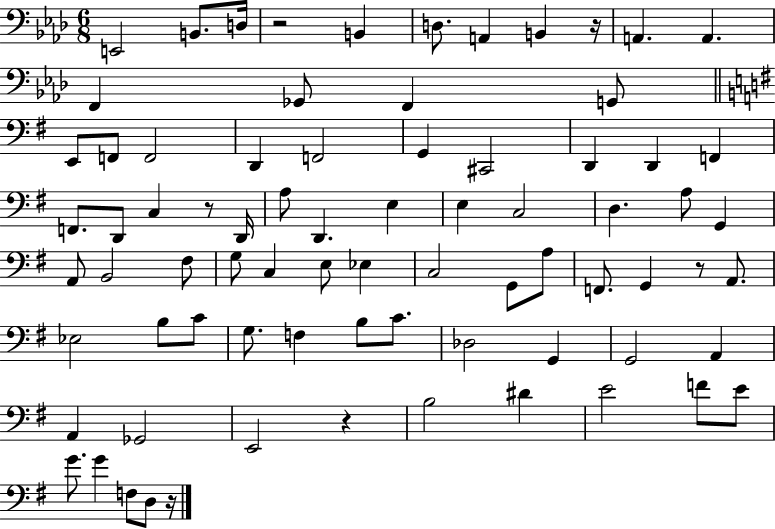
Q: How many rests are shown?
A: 6